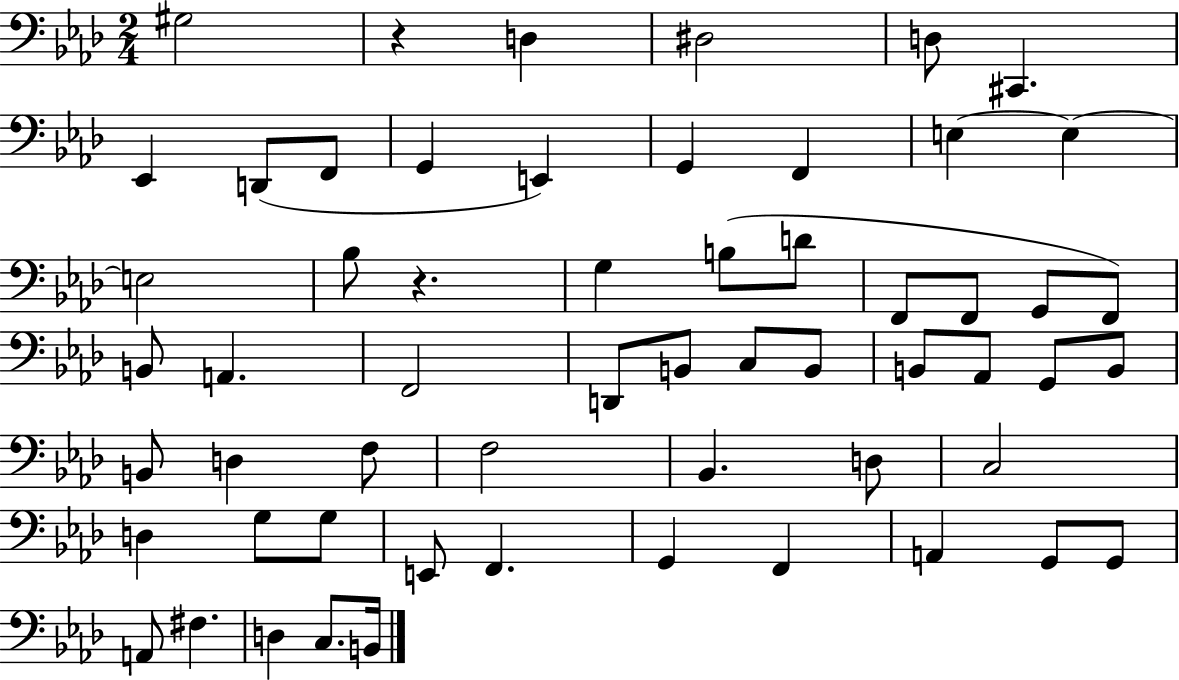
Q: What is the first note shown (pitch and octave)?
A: G#3